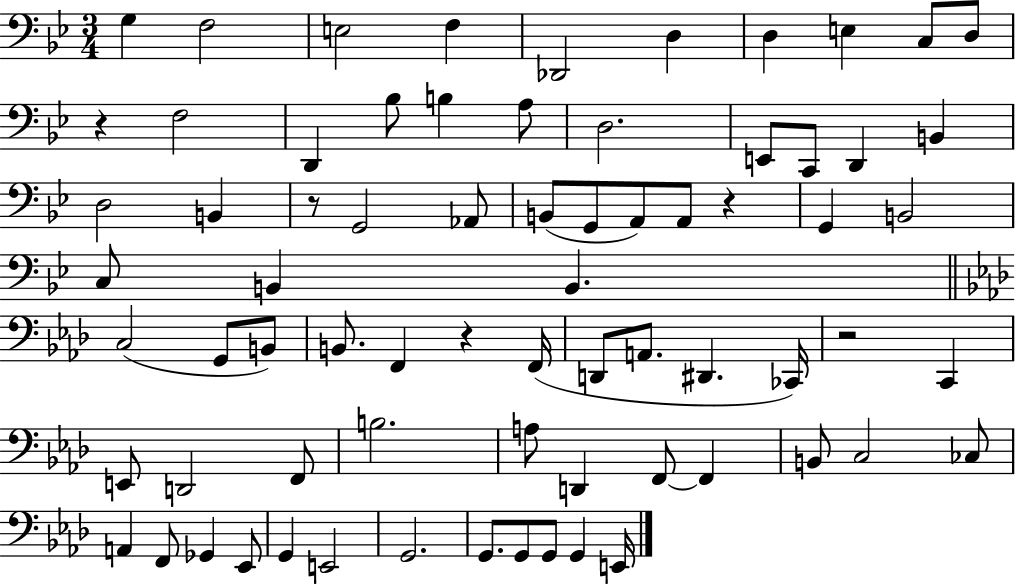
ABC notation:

X:1
T:
M:3/4
L:1/8
K:Bb clef=bass
G,2 F,4 | =E,4 F,2 | _D,,4 =D,2 | D,2 =E,2 C, D, |
z2 F,4 | D,,2 B, =B,2 A, | D,6 | =E,, C,, D,,2 =B,,2 |
D,4 =B,,2 | z G,,4 _A,, | (=B,, G,, A,,) A,, z2 | G,,2 =B,,4 |
C, =B,,2 =B,,3 ||
K:Ab clef=bass
(C,4 G,, =B,,) | =B,,3/2 F,,2 z2 (F,,/2 | =D,, =A,,3/2 ^D,,3 _C,,/2) | z4 C,,2 |
=E,, =D,,4 F,, | =B,6 | =A, =D,,2 F,,- F,,2 | =B,, C,4 _C, |
=A,,2 F,, _G,,2 E,, | G,,2 =E,,4 | G,,6 | G,,3/2 G,, G,, G,,2 =E,,/2 |]